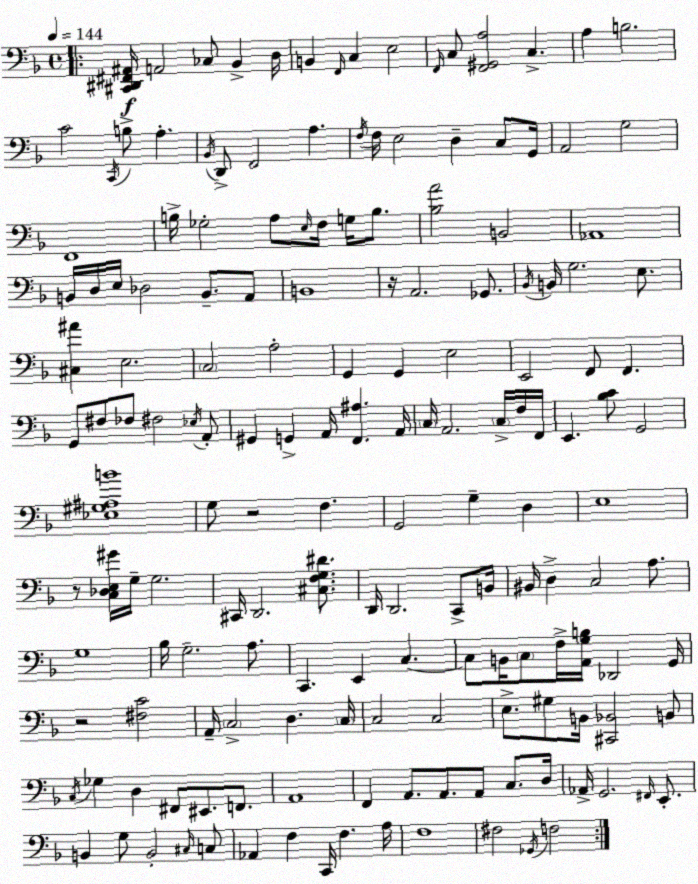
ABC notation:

X:1
T:
M:C
L:1/8
Q:1/4=144
K:F clef=bass
|: !f![^C,,^D,,^F,,^A,,]/2 =A,,4 _C, !accent!B,,2 =D,/2 | =B,,2 {F,,/2} C,2 E,4 | {F,,/2} C, [F,,^G,,A,]4 !accent!C,3 | A,2 =B,6 |
C4 {/C,,/2} !accent!=B, .A,3 | {/B,,/2} !accent!D,, F,,4 A,3 | {/F,/2} F,/2 E,4 !tenuto!D,2 C, G,,/2 | A,,4 G,4 |
F,,8 | !accent!=B,/2 ._G,4 A, {E,/2} F,/2 =G,/2 =B,3/2 | [B,A]4 =B,,4 | _A,,8 |
=B,,/2 D,/2 E,/2 _D,4 !tenuto!=B,,3/2 A,, | =B,,8 | z/2 A,,6 _G,,3/2 | {/B,,/2} =B,,/2 G,6 E,3/2 |
[^C,^A]2 E,6 | C,4 .A,4 | G,,2 G,,2 E,4 | E,,4 F,, F,,3 |
G,, ^F, _F, ^F,4 {/_E,/2} .A,, | ^G,,2 !accent!=G,,2 A,,/2 [F,,^A,]3 =A,,/2 | C,/2 A,,6 !accent!C,/2 F,/2 F,,/2 | E,,3 [B,C] G,,4 |
[_E,^G,^A,=B]8 | G, z4 F,3 | G,,4 !tenuto!G,2 D,2 | E,8 |
z [C,_D,E,^G]/2 !tenuto!=G,/2 =G,6 | ^C,,/2 D,,6 [^C,F,G,^D]3/2 | D,,/2 D,,6 !accent!C,, =B,,/2 | ^B,,/2 !accent!D,2 C,4 A,3/2 |
G,8 | B,/2 !tenuto!G,6 A,3/2 | C,,3 E,,2 C,3- | C, =B,,/2 C, !accent!F,/2 [A,,G,=B,]/2 _D,,4 G,,/2 |
z4 [^F,C]4 | !tenuto!A,,/2 !accent!C,4 D,3 C,/2 | C,4 C,4 | !accent!E,3/2 ^G, =B,,/2 [^C,,_B,,]4 =B,, |
{/C,/2} _G,2 D,2 ^F,, ^E,,3/2 =F,,3/2 | A,,8 | F,,2 A,,3/2 A,,3/2 A,, C,3/2 D,/2 | !accent!_A,,/2 G,,6 {^F,,/2} .E,,3/2 |
=B,,2 G, .=B,,4 {^C,/2} =C, | _A,,2 F,2 C,,/2 F,3 =A,/2 | F,8 | ^F,4 {/_G,,/2} =F,4 :|